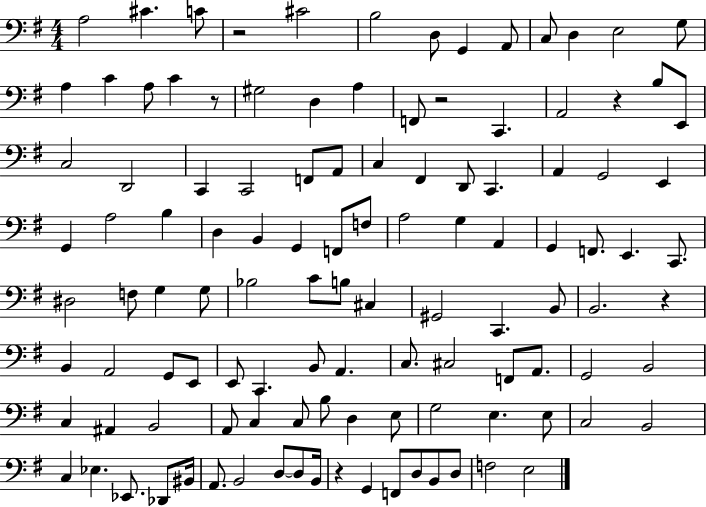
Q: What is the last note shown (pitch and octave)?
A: E3